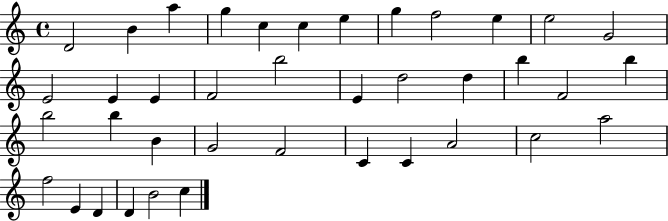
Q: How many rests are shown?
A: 0